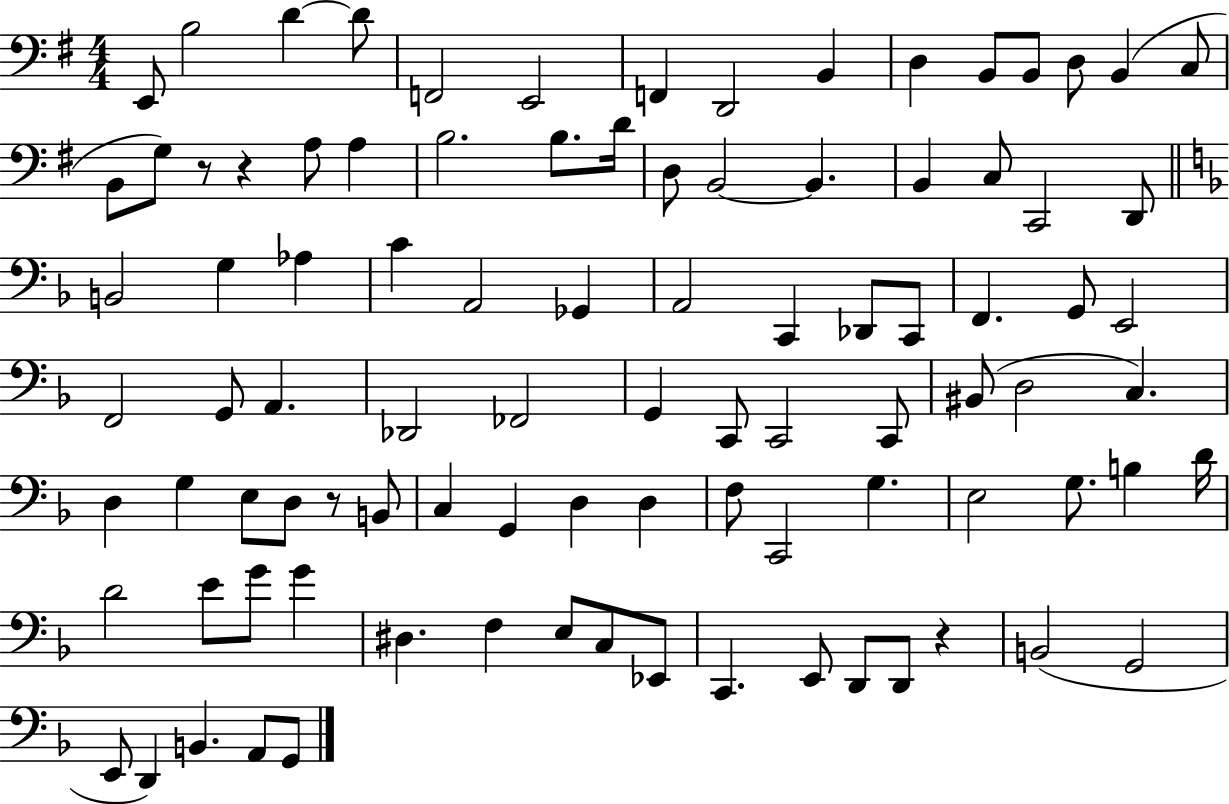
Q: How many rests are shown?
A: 4